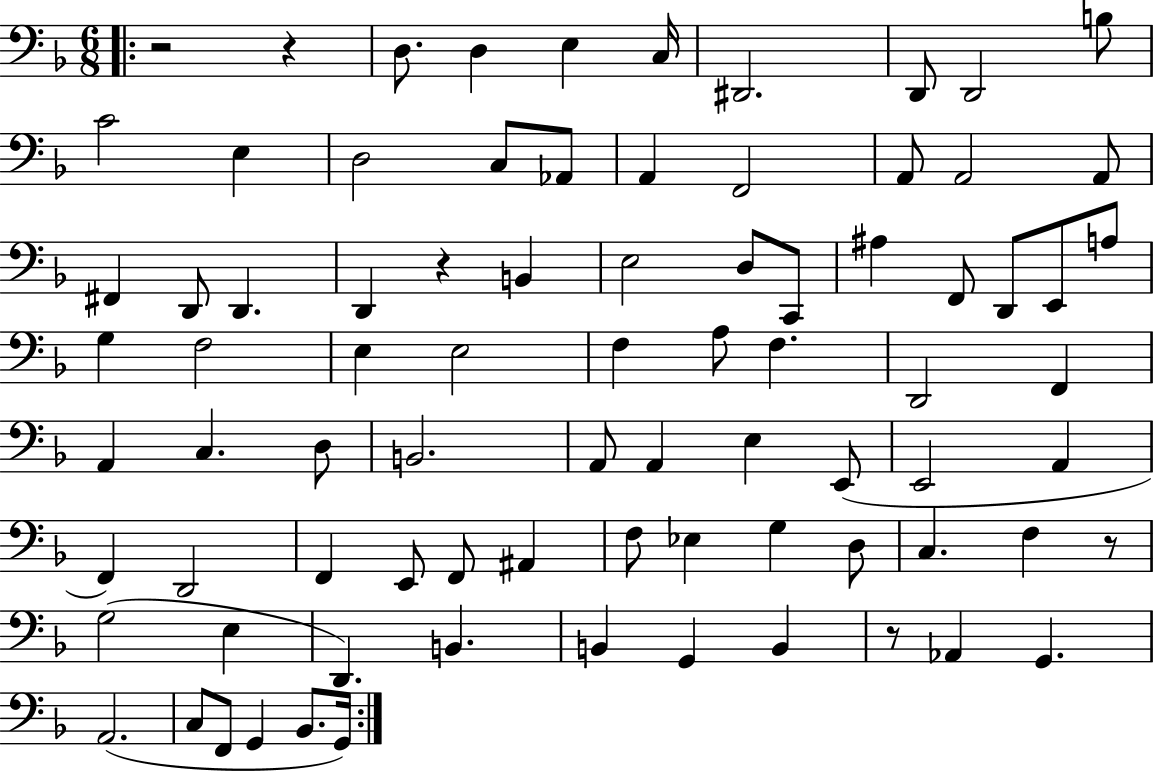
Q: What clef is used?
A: bass